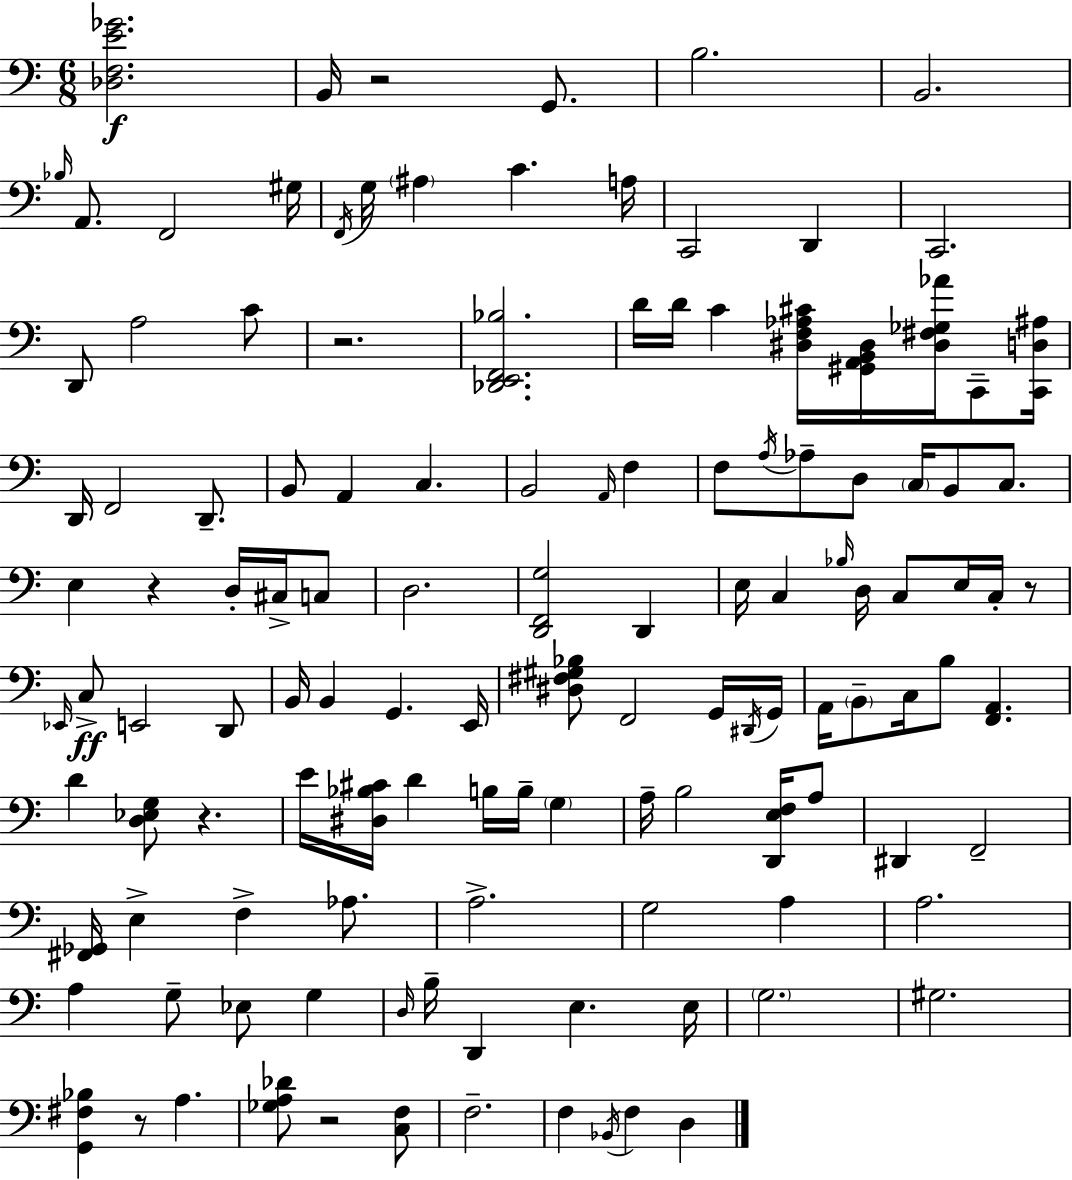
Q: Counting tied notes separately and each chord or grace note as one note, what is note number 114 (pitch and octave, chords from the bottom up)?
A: [C3,F3]